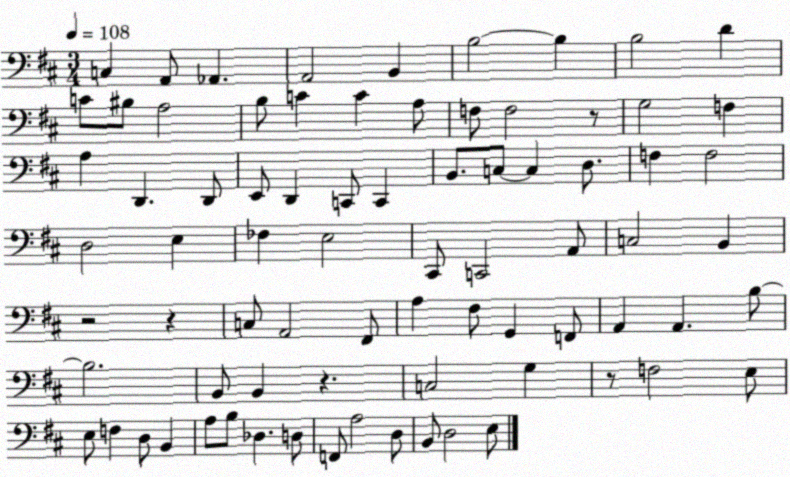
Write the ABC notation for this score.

X:1
T:
M:3/4
L:1/8
Q:1/4=108
K:D clef=bass
=C,2 A,, _A,,3 | A,,4 B,,2 | B,4- B,2 | B,4 D2 |
=C ^B, A,4 | B, =C2 =C2 A, | =F, =F,4 z | G,4 =F,2 |
A,2 D,,3 D,, | E,, D,,2 =C,, =C,,2 | B,,3/2 =C,- =C,2 D,3/2 | =F,2 =F,4 |
D,4 E,2 | _F,2 E,4 | C,, =C,,4 A,, | =C,4 B,,2 |
z4 z2 | =C, A,,4 F,, | A,2 F, G,,2 =F,, | A,,2 A,,3 B,- |
B,6 | B,, B,,2 z3 | =C,4 G,2 | z =F,4 E, |
E, =F,2 D, B,,2 | A, B, _D,3 =D, | =F,, A,4 D, | B,, D,4 E, |]